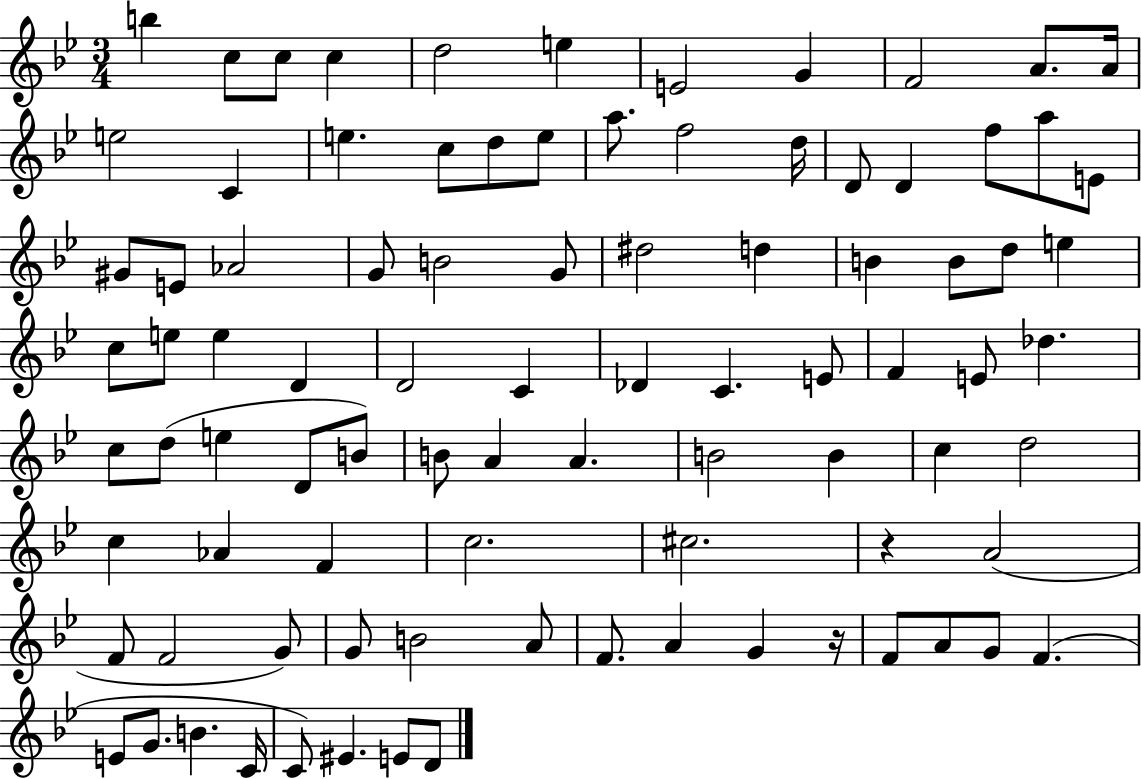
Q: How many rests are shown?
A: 2